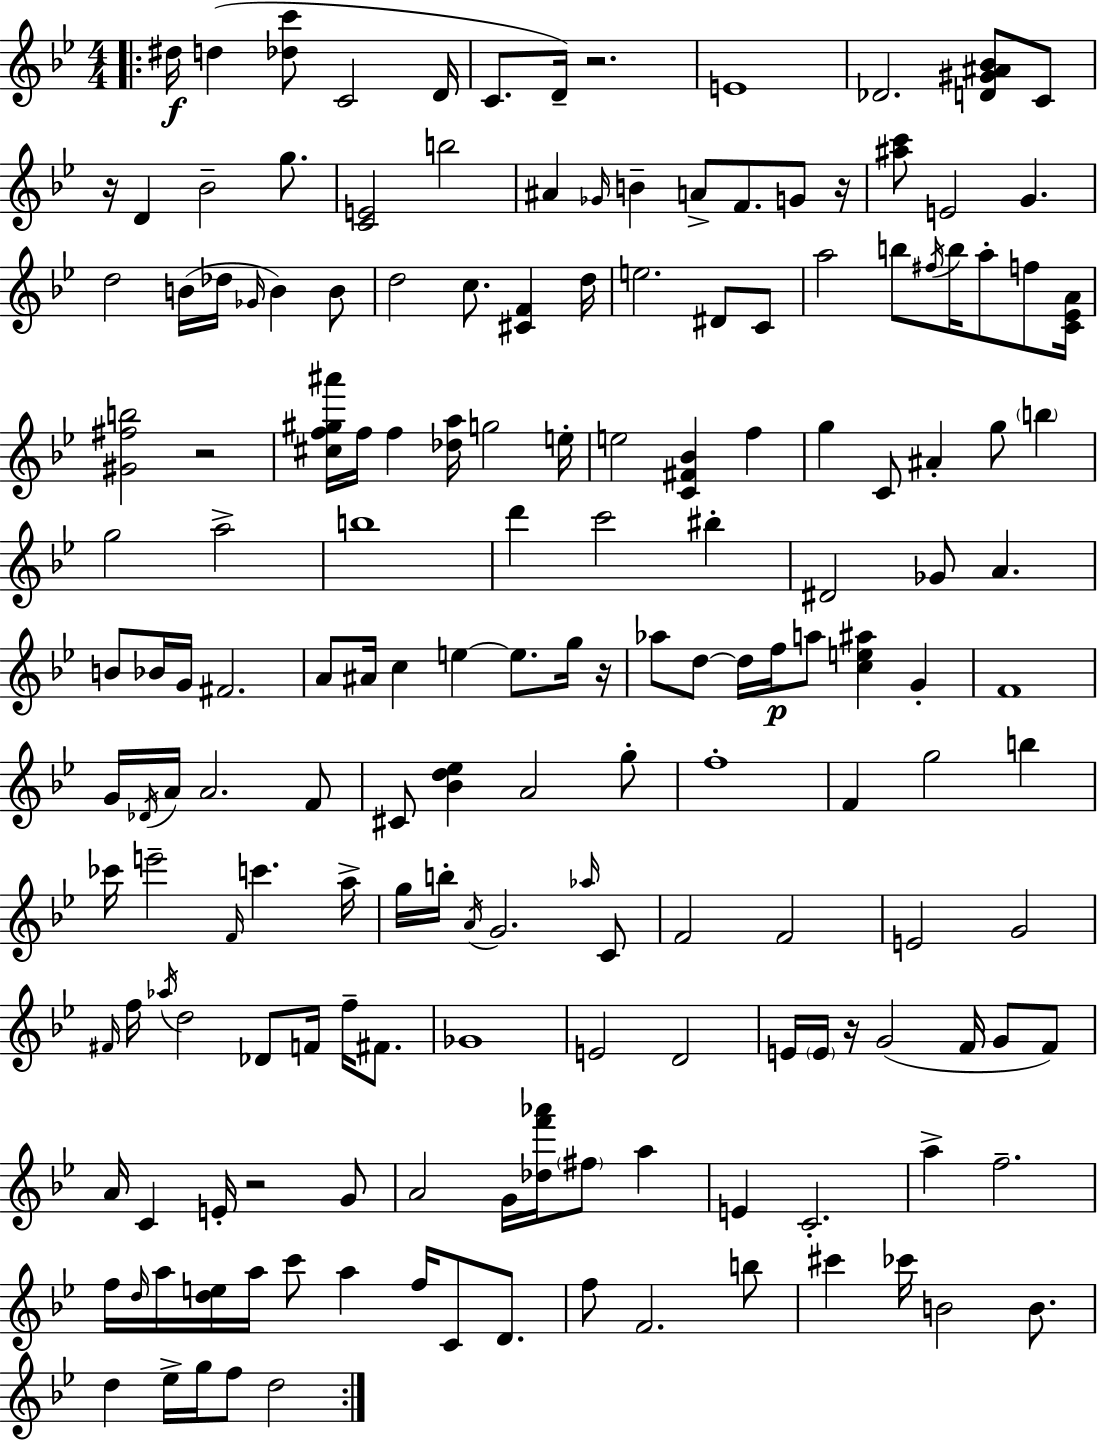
{
  \clef treble
  \numericTimeSignature
  \time 4/4
  \key g \minor
  \repeat volta 2 { \bar ".|:" dis''16\f d''4( <des'' c'''>8 c'2 d'16 | c'8. d'16--) r2. | e'1 | des'2. <d' gis' ais' bes'>8 c'8 | \break r16 d'4 bes'2-- g''8. | <c' e'>2 b''2 | ais'4 \grace { ges'16 } b'4-- a'8-> f'8. g'8 r16 | <ais'' c'''>8 e'2 g'4. | \break d''2 b'16( des''16 \grace { ges'16 }) b'4 b'8 | d''2 c''8. <cis' f'>4 d''16 | e''2. dis'8 c'8 | a''2 b''8 \acciaccatura { fis''16 } b''16 a''8-. f''8 <c' ees' a'>16 | \break <gis' fis'' b''>2 r2 | <cis'' f'' gis'' ais'''>16 f''16 f''4 <des'' a''>16 g''2 e''16-. | e''2 <c' fis' bes'>4 f''4 | g''4 c'8 ais'4-. g''8 \parenthesize b''4 | \break g''2 a''2-> | b''1 | d'''4 c'''2 bis''4-. | dis'2 ges'8 a'4. | \break b'8 bes'16 g'16 fis'2. | a'8 ais'16 c''4 e''4~ e''8. g''16 r16 | aes''8 d''8~ d''16 f''16\p a''8 <c'' e'' ais''>4 g'4-. | f'1 | \break g'16 \acciaccatura { des'16 } a'16 a'2. f'8 | cis'8 <bes' d'' ees''>4 a'2 g''8-. | f''1-. | f'4 g''2 b''4 | \break ces'''16 e'''2-- \grace { f'16 } c'''4. a''16-> | g''16 b''16-. \acciaccatura { a'16 } g'2. \grace { aes''16 } c'8 | f'2 f'2 | e'2 g'2 | \break \grace { fis'16 } f''16 \acciaccatura { aes''16 } d''2 des'8 f'16 f''16-- fis'8. | ges'1 | e'2 d'2 | e'16 \parenthesize e'16 r16 g'2( f'16 g'8 f'8) | \break a'16 c'4 e'16-. r2 g'8 | a'2 g'16 <des'' f''' aes'''>16 \parenthesize fis''8 a''4 | e'4 c'2.-. | a''4-> f''2.-- | \break f''16 \grace { d''16 } a''16 <d'' e''>16 a''16 c'''8 a''4 f''16 c'8 d'8. | f''8 f'2. b''8 | cis'''4 ces'''16 b'2 b'8. | d''4 ees''16-> g''16 f''8 d''2 | \break }
}